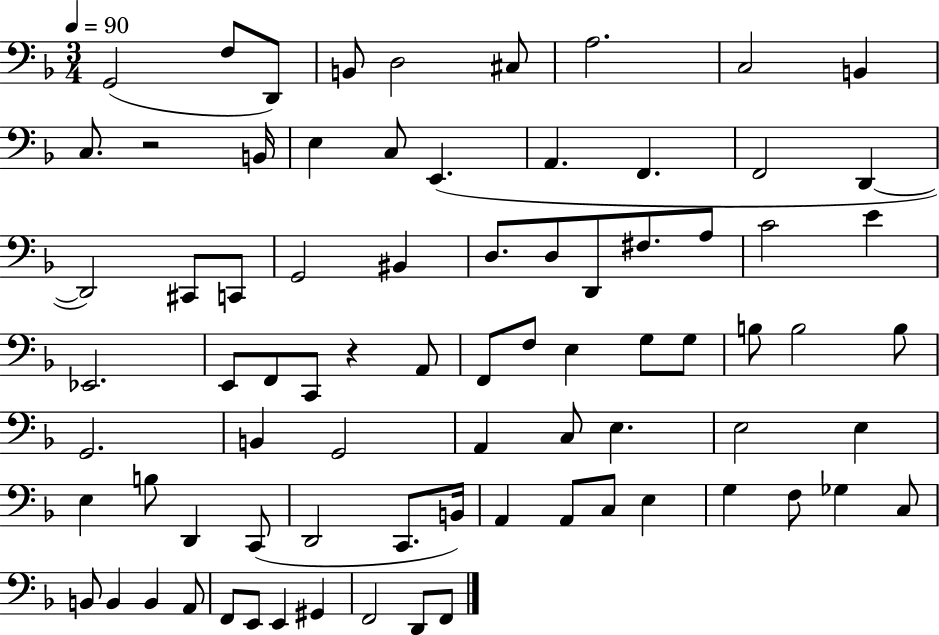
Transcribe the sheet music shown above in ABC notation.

X:1
T:
M:3/4
L:1/8
Q:1/4=90
K:F clef=bass
(G,,4 F, D,,) | =B,, D,4 ^C, | A,6 | C,4 =B,,2 |
C,3/2 z4 =B,,/2 | E,2 C, (E,,3 | A,,3 F,,3 | F,,4 D,,2- |
D,,4) ^C,, =C,, | G,,4 ^B,,2 | D,3/2 D, D,, ^F,3/2 A, | C4 E2 |
_E,,6 | E,, F,, C,, z2 A,, | F,, F, E,2 G, G, | =B, =B,4 =B, |
G,,6 | =B,,2 G,,4 | A,,2 C, E,3 | E,4 E,2 |
E,2 =B, D,,2 (C,, | D,,4 C,,3/2 =B,,/2) | A,,2 A,, C, E,2 | G,2 F, _G,2 C, |
=B,, =B,,2 =B,,2 A,, | F,, E,, E,,2 ^G,,2 | F,,4 D,, F,, |]